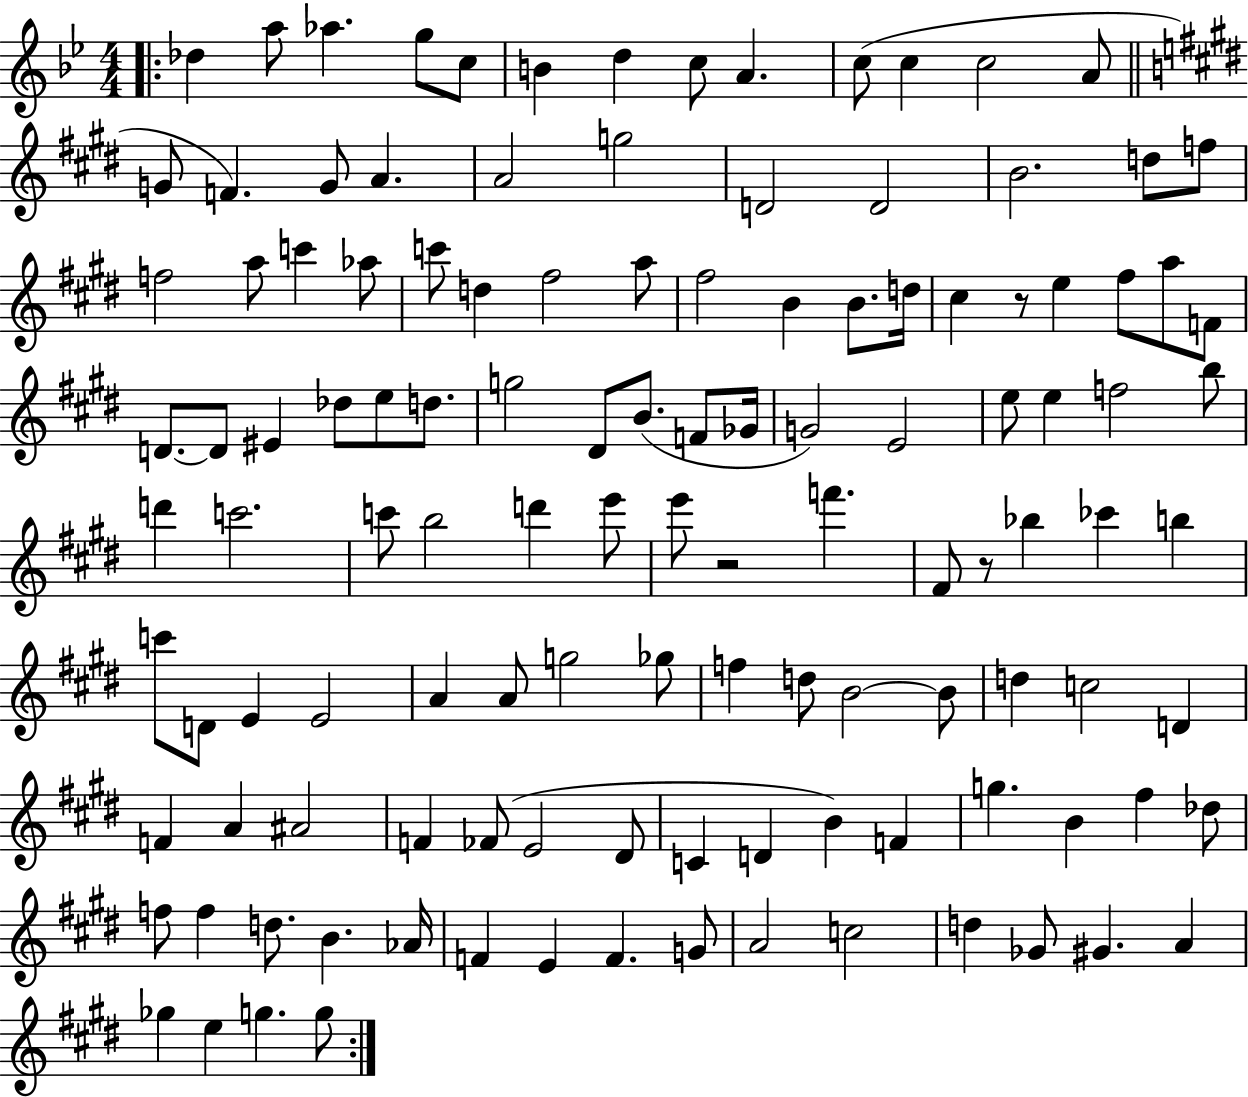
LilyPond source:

{
  \clef treble
  \numericTimeSignature
  \time 4/4
  \key bes \major
  \repeat volta 2 { \bar ".|:" des''4 a''8 aes''4. g''8 c''8 | b'4 d''4 c''8 a'4. | c''8( c''4 c''2 a'8 | \bar "||" \break \key e \major g'8 f'4.) g'8 a'4. | a'2 g''2 | d'2 d'2 | b'2. d''8 f''8 | \break f''2 a''8 c'''4 aes''8 | c'''8 d''4 fis''2 a''8 | fis''2 b'4 b'8. d''16 | cis''4 r8 e''4 fis''8 a''8 f'8 | \break d'8.~ d'8 eis'4 des''8 e''8 d''8. | g''2 dis'8 b'8.( f'8 ges'16 | g'2) e'2 | e''8 e''4 f''2 b''8 | \break d'''4 c'''2. | c'''8 b''2 d'''4 e'''8 | e'''8 r2 f'''4. | fis'8 r8 bes''4 ces'''4 b''4 | \break c'''8 d'8 e'4 e'2 | a'4 a'8 g''2 ges''8 | f''4 d''8 b'2~ b'8 | d''4 c''2 d'4 | \break f'4 a'4 ais'2 | f'4 fes'8( e'2 dis'8 | c'4 d'4 b'4) f'4 | g''4. b'4 fis''4 des''8 | \break f''8 f''4 d''8. b'4. aes'16 | f'4 e'4 f'4. g'8 | a'2 c''2 | d''4 ges'8 gis'4. a'4 | \break ges''4 e''4 g''4. g''8 | }
}